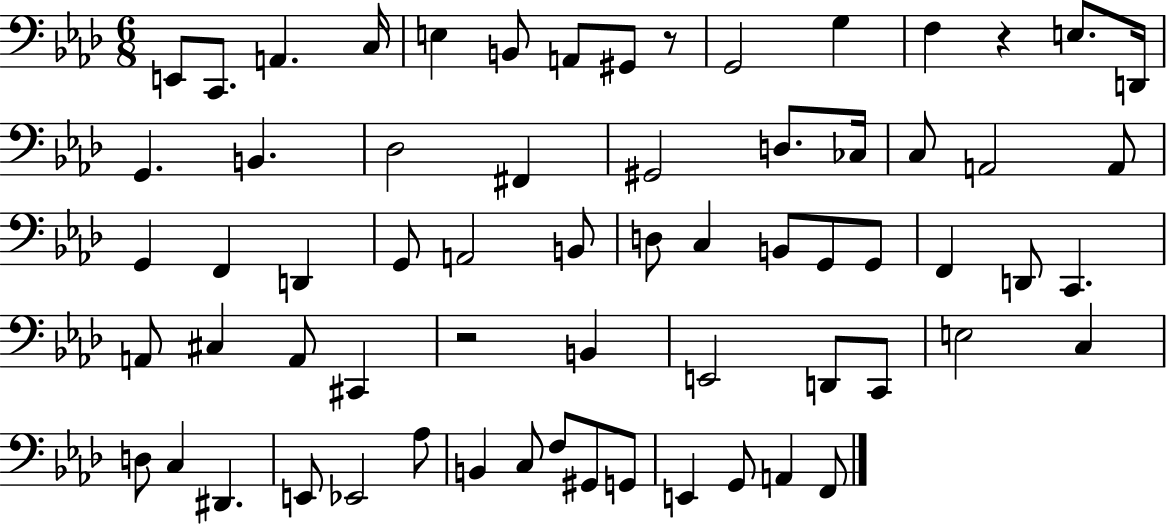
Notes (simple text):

E2/e C2/e. A2/q. C3/s E3/q B2/e A2/e G#2/e R/e G2/h G3/q F3/q R/q E3/e. D2/s G2/q. B2/q. Db3/h F#2/q G#2/h D3/e. Cb3/s C3/e A2/h A2/e G2/q F2/q D2/q G2/e A2/h B2/e D3/e C3/q B2/e G2/e G2/e F2/q D2/e C2/q. A2/e C#3/q A2/e C#2/q R/h B2/q E2/h D2/e C2/e E3/h C3/q D3/e C3/q D#2/q. E2/e Eb2/h Ab3/e B2/q C3/e F3/e G#2/e G2/e E2/q G2/e A2/q F2/e